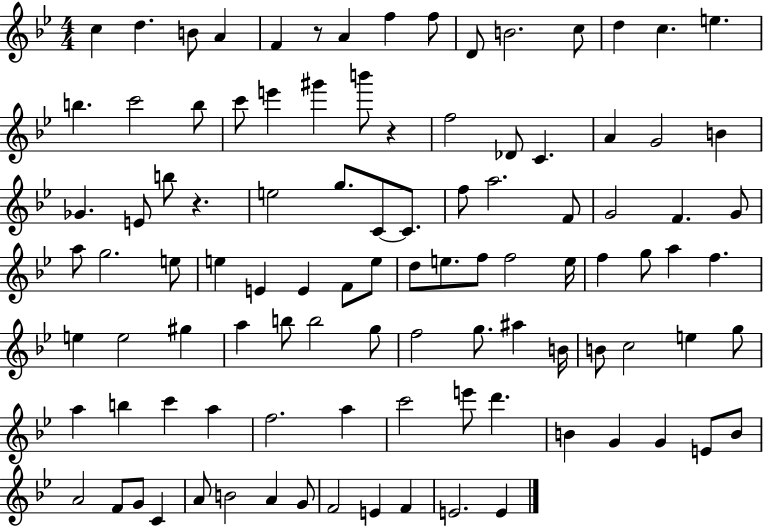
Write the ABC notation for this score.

X:1
T:
M:4/4
L:1/8
K:Bb
c2 d3 =B A2 | F2 z A2 f2 f | D =B6 c | d2 c3 =e3 |
=b3 c'4 =b | c' =e'2 ^g'2 =b' z2 | f4 _D C3 | A2 G4 =B2 |
_G3 =E =b z3 | =e4 g3/2 C- C3/2 | f a6 F | G4 F3 G |
a g6 =e | =e2 =E2 =E2 F =e | d =e3/2 f f4 =e/2 | f2 g a2 f3 |
=e2 =e4 ^g2 | a2 =b =b4 g | f4 g3/2 ^a2 =B/2 | =B c4 =e2 g |
a2 =b2 c'2 a2 | f6 a2 | c'4 =e' d'3 | =B2 G2 G2 =E =B |
A4 F G C2 | A =B4 A2 G | F4 =E2 F2 | =E6 =E2 |]